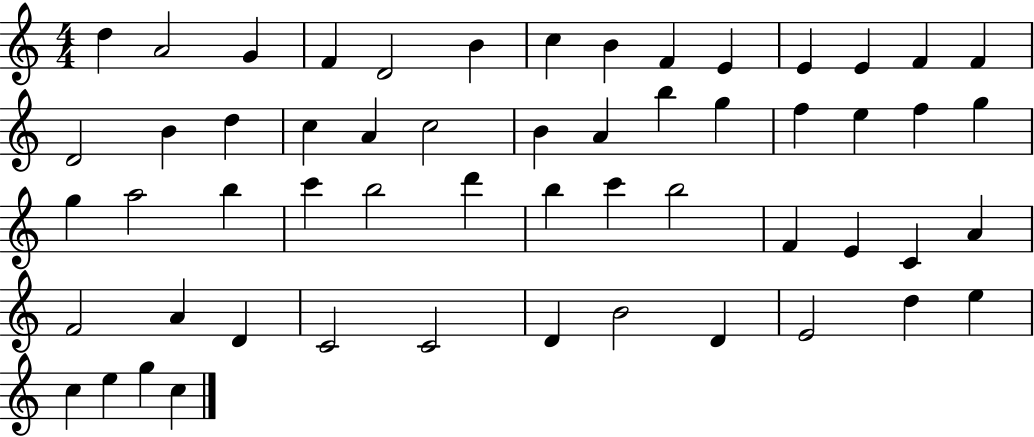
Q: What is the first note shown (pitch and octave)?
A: D5